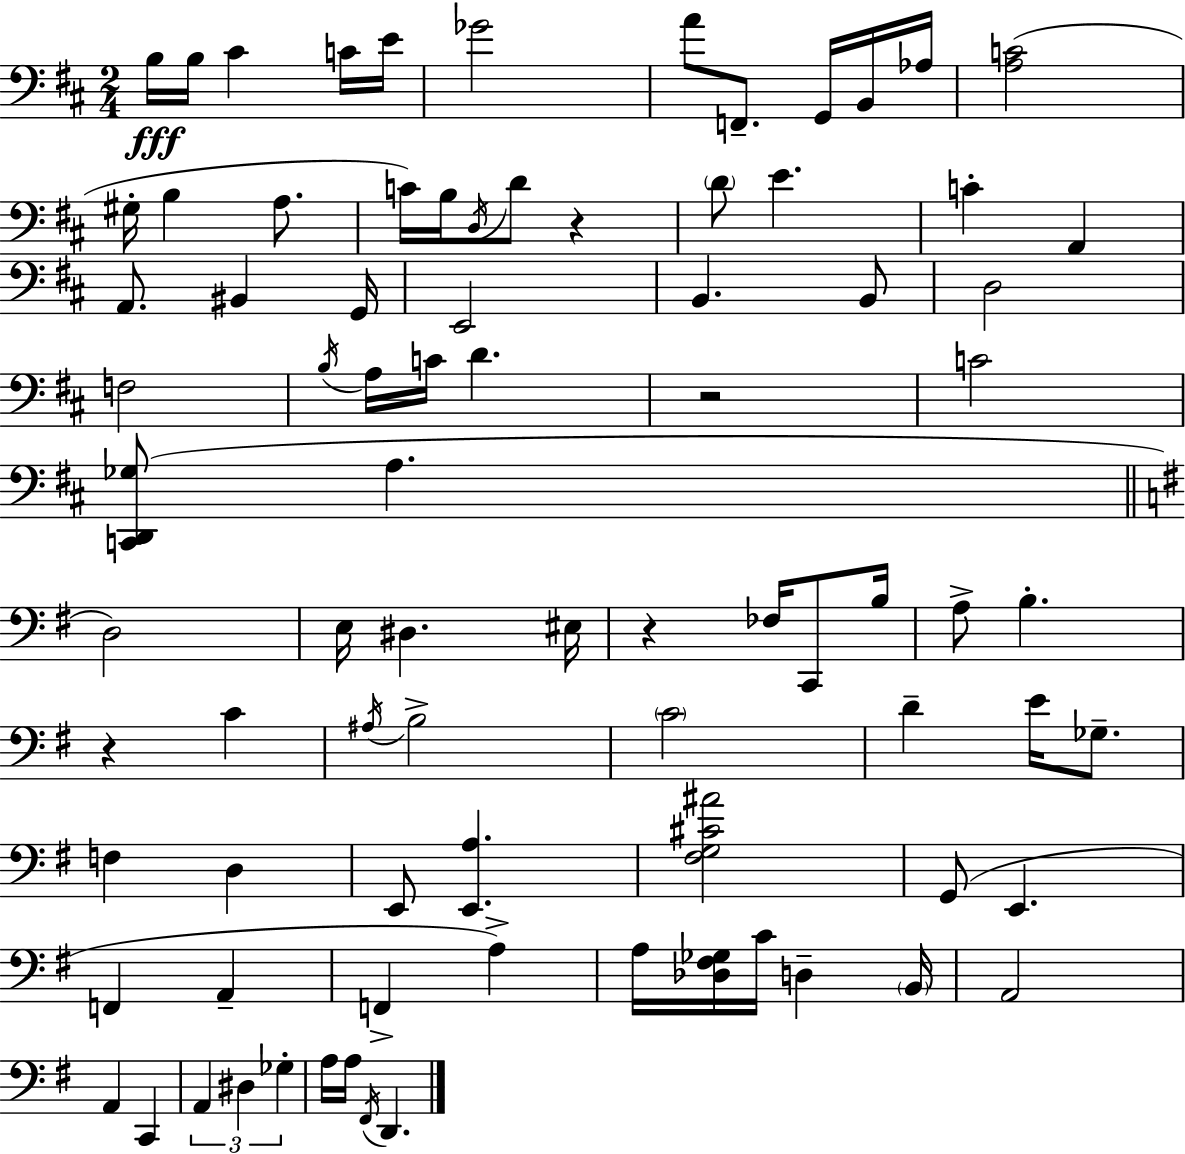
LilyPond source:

{
  \clef bass
  \numericTimeSignature
  \time 2/4
  \key d \major
  b16\fff b16 cis'4 c'16 e'16 | ges'2 | a'8 f,8.-- g,16 b,16 aes16 | <a c'>2( | \break gis16-. b4 a8. | c'16) b16 \acciaccatura { d16 } d'8 r4 | \parenthesize d'8 e'4. | c'4-. a,4 | \break a,8. bis,4 g,16 | e,2 | b,4. b,8 | d2 | \break f2 | \acciaccatura { b16 } a16 c'16 d'4. | r2 | c'2 | \break <c, d, ges>8( a4. | \bar "||" \break \key g \major d2) | e16 dis4. eis16 | r4 fes16 c,8 b16 | a8-> b4.-. | \break r4 c'4 | \acciaccatura { ais16 } b2-> | \parenthesize c'2 | d'4-- e'16 ges8.-- | \break f4 d4 | e,8 <e, a>4. | <fis g cis' ais'>2 | g,8( e,4. | \break f,4 a,4-- | f,4-> a4->) | a16 <des fis ges>16 c'16 d4-- \parenthesize b,16 | a,2 | \break a,4 c,4 | \tuplet 3/2 { a,4 dis4 ges4-. } | a16 a16 \acciaccatura { fis,16 } d,4. | \bar "|."
}